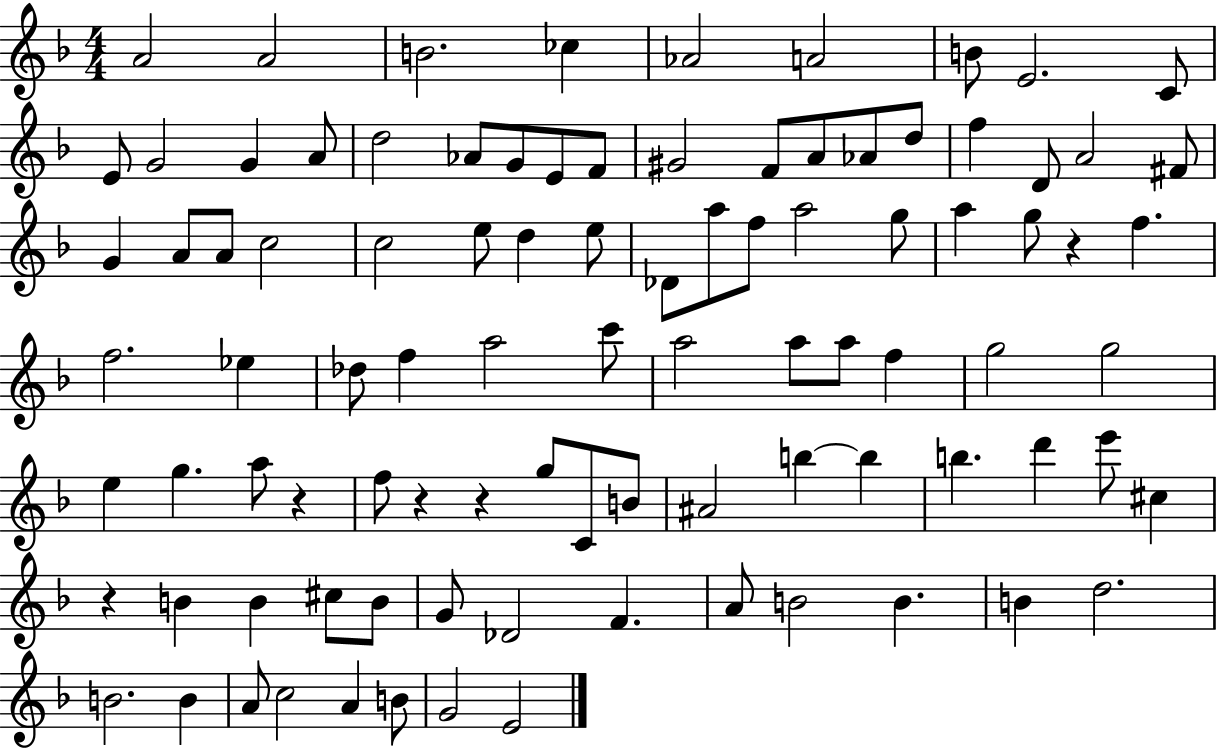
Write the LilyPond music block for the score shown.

{
  \clef treble
  \numericTimeSignature
  \time 4/4
  \key f \major
  a'2 a'2 | b'2. ces''4 | aes'2 a'2 | b'8 e'2. c'8 | \break e'8 g'2 g'4 a'8 | d''2 aes'8 g'8 e'8 f'8 | gis'2 f'8 a'8 aes'8 d''8 | f''4 d'8 a'2 fis'8 | \break g'4 a'8 a'8 c''2 | c''2 e''8 d''4 e''8 | des'8 a''8 f''8 a''2 g''8 | a''4 g''8 r4 f''4. | \break f''2. ees''4 | des''8 f''4 a''2 c'''8 | a''2 a''8 a''8 f''4 | g''2 g''2 | \break e''4 g''4. a''8 r4 | f''8 r4 r4 g''8 c'8 b'8 | ais'2 b''4~ b''4 | b''4. d'''4 e'''8 cis''4 | \break r4 b'4 b'4 cis''8 b'8 | g'8 des'2 f'4. | a'8 b'2 b'4. | b'4 d''2. | \break b'2. b'4 | a'8 c''2 a'4 b'8 | g'2 e'2 | \bar "|."
}